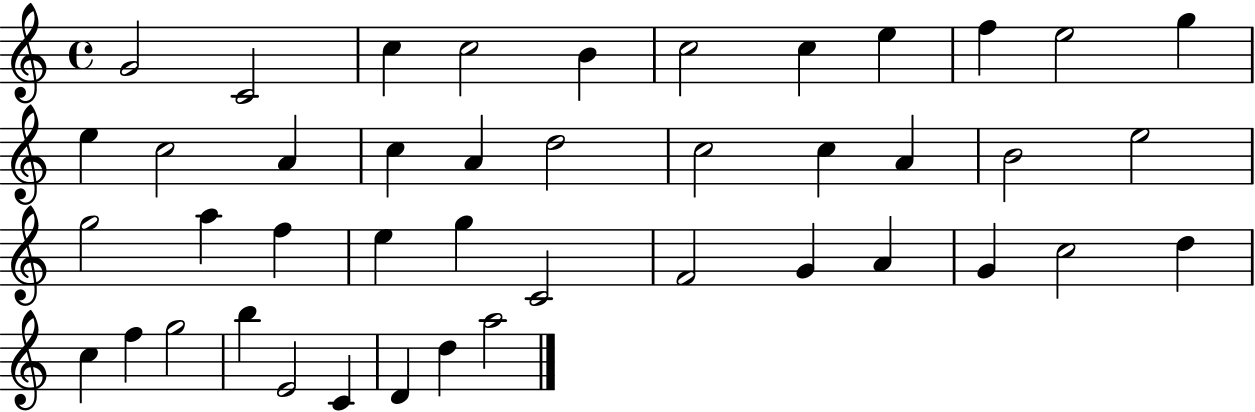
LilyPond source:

{
  \clef treble
  \time 4/4
  \defaultTimeSignature
  \key c \major
  g'2 c'2 | c''4 c''2 b'4 | c''2 c''4 e''4 | f''4 e''2 g''4 | \break e''4 c''2 a'4 | c''4 a'4 d''2 | c''2 c''4 a'4 | b'2 e''2 | \break g''2 a''4 f''4 | e''4 g''4 c'2 | f'2 g'4 a'4 | g'4 c''2 d''4 | \break c''4 f''4 g''2 | b''4 e'2 c'4 | d'4 d''4 a''2 | \bar "|."
}